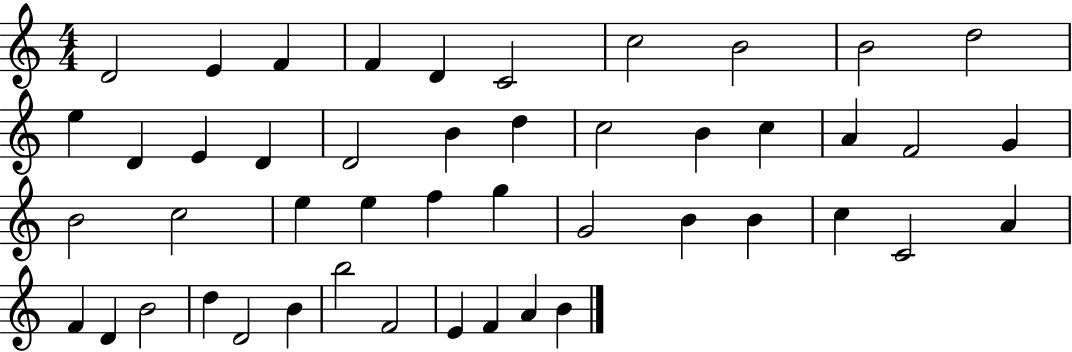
X:1
T:
M:4/4
L:1/8
K:C
D4 E2 F2 | F2 D2 C4 | c4 B4 | B4 d4 |
e2 D2 E2 D2 | D4 B2 d2 | c4 B2 c2 | A2 F4 G2 |
B4 c4 | e2 e2 f2 g2 | G4 B2 B2 | c2 C4 A2 |
F2 D2 B4 | d2 D4 B2 | b4 F4 | E2 F2 A2 B2 |]